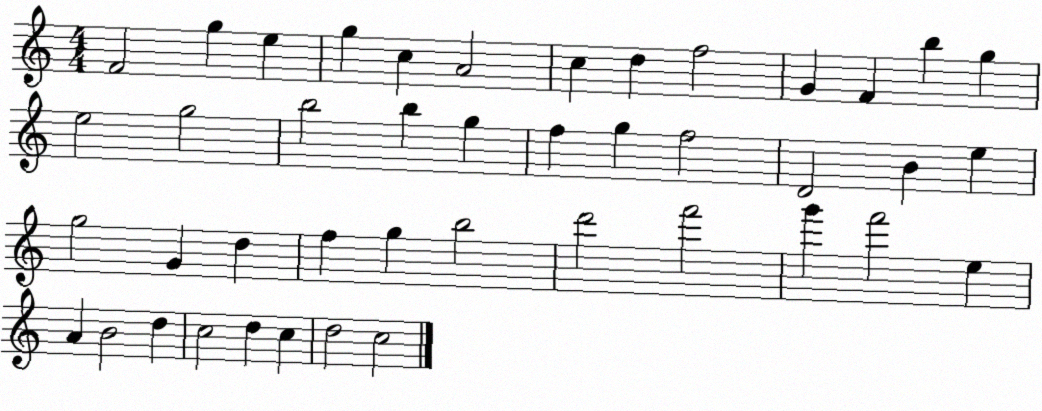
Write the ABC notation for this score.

X:1
T:
M:4/4
L:1/8
K:C
F4 g2 e2 | g2 c2 A4 | c2 d2 f4 | G2 F2 b2 g2 |
e4 g4 | b4 b2 g2 | f2 g2 f4 | D4 B2 e2 |
g4 G2 d2 | f2 g2 b4 | d'4 f'4 | g'2 f'4 e2 |
A2 B4 d2 | c4 d2 c2 | d4 c4 |]